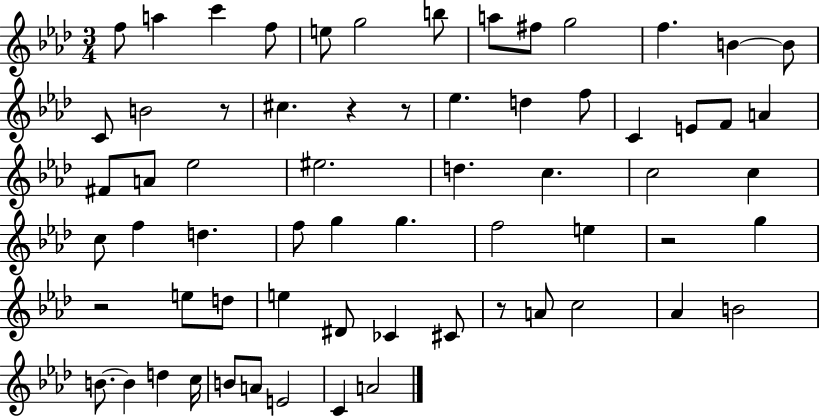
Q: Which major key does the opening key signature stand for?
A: Ab major